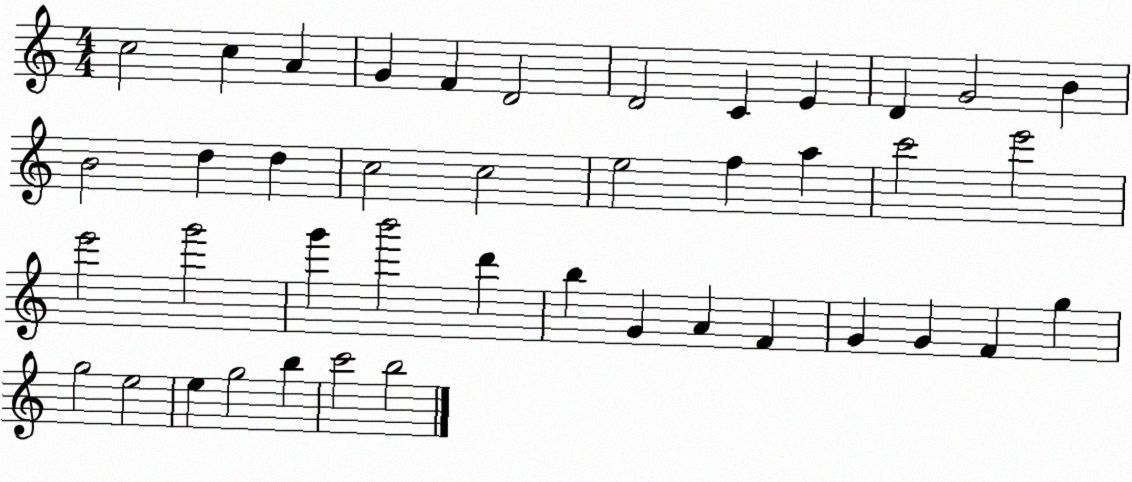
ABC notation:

X:1
T:
M:4/4
L:1/8
K:C
c4 c2 A2 | G2 F2 D4 | D4 C2 E2 | D2 G4 B2 |
B4 d2 d2 | c4 c4 | e4 f2 a2 | c'4 e'4 |
e'4 g'4 | g'2 b'4 d'2 | b2 G2 A2 F2 | G2 G2 F2 g2 |
g4 e4 | e2 g4 b2 | c'4 b4 |]